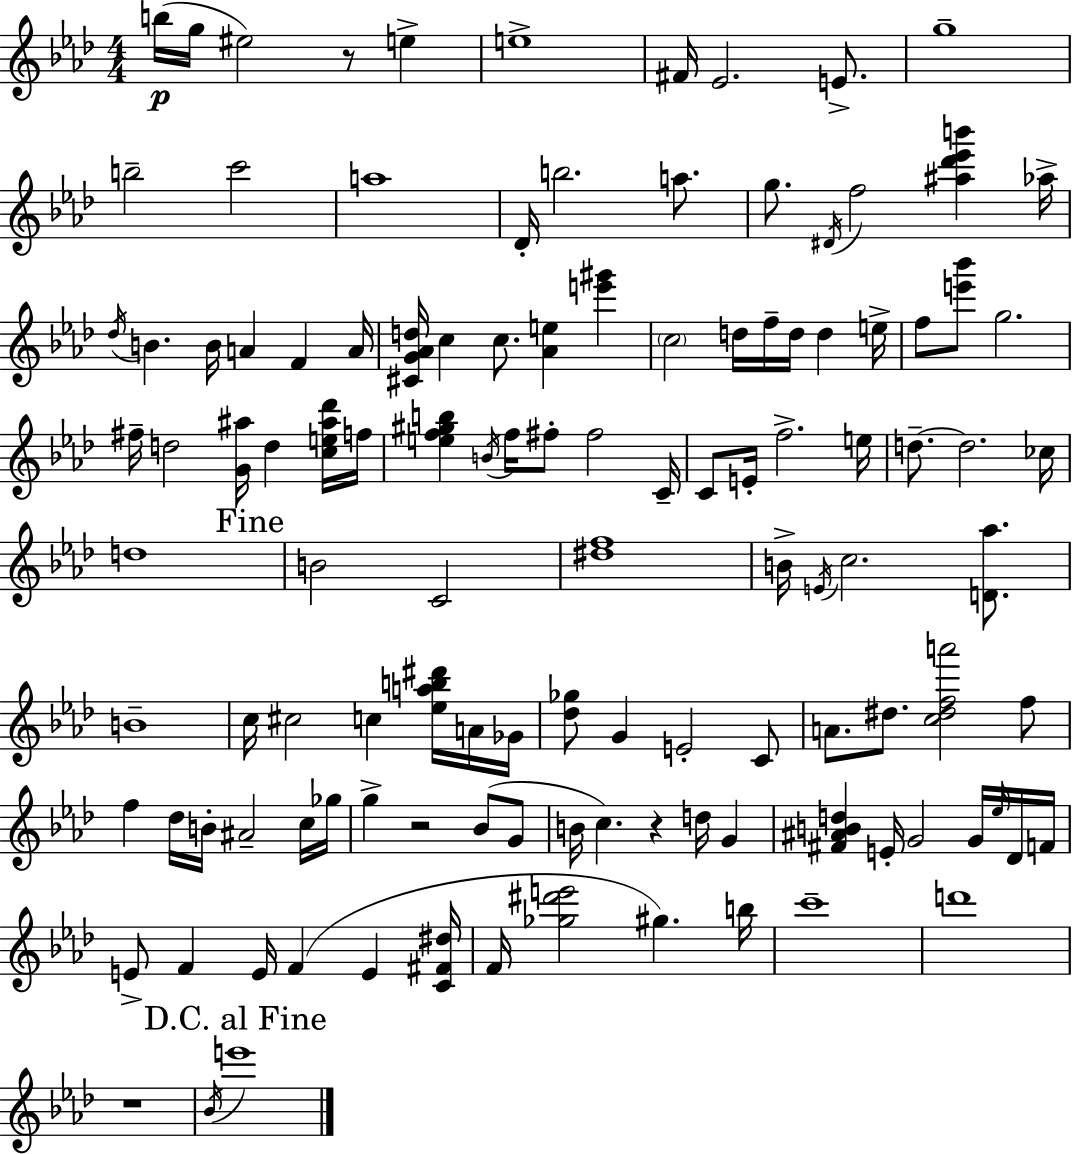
B5/s G5/s E#5/h R/e E5/q E5/w F#4/s Eb4/h. E4/e. G5/w B5/h C6/h A5/w Db4/s B5/h. A5/e. G5/e. {D#4/s} F5/h [A#5,Db6,Eb6,B6]/q Ab5/s {Db5/s} B4/q. B4/s A4/q F4/q A4/s [C#4,G4,Ab4,D5]/s C5/q C5/e. [Ab4,E5]/q [E6,G#6]/q C5/h D5/s F5/s D5/s D5/q E5/s F5/e [E6,Bb6]/e G5/h. F#5/s D5/h [G4,A#5]/s D5/q [C5,E5,A#5,Db6]/s F5/s [E5,F5,G#5,B5]/q {B4/s} F5/s F#5/e F#5/h C4/s C4/e E4/s F5/h. E5/s D5/e. D5/h. Cb5/s D5/w B4/h C4/h [D#5,F5]/w B4/s {E4/s} C5/h. [D4,Ab5]/e. B4/w C5/s C#5/h C5/q [Eb5,A5,B5,D#6]/s A4/s Gb4/s [Db5,Gb5]/e G4/q E4/h C4/e A4/e. D#5/e. [C5,D#5,F5,A6]/h F5/e F5/q Db5/s B4/s A#4/h C5/s Gb5/s G5/q R/h Bb4/e G4/e B4/s C5/q. R/q D5/s G4/q [F#4,A#4,B4,D5]/q E4/s G4/h G4/s {Eb5/s} Db4/s F4/s E4/e F4/q E4/s F4/q E4/q [C4,F#4,D#5]/s F4/s [Gb5,D#6,E6]/h G#5/q. B5/s C6/w D6/w R/w {Bb4/s} E6/w